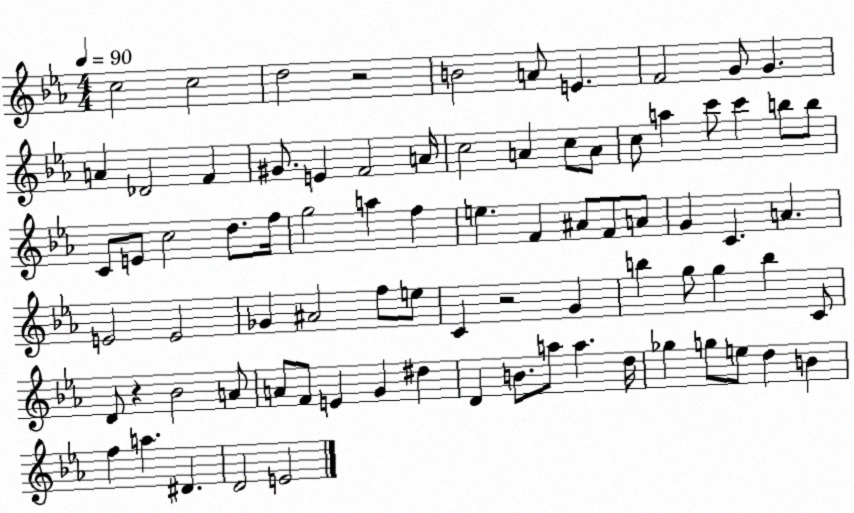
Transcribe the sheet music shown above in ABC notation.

X:1
T:
M:4/4
L:1/8
Q:1/4=90
K:Eb
c4 c4 | d4 z4 | =B4 =A =E3 | F4 G G3 |
=A2 _D4 F2 | ^G3/2 =E2 F4 =A/2 | c4 =A2 c =A | c =a2 c' c'2 =b =b |
C =E c4 d3/2 f/2 | g4 =a2 f2 | =e3 F2 ^A F =A | G2 C3 =A3 |
=E4 =E4 | _G2 ^A4 f =e | C2 z4 G2 | =b2 g g2 =b2 C |
D z2 B4 =A | =A F =E2 G2 ^d2 | D2 =B3/2 =a =a3 d/2 | _g2 =g =e d2 =B2 |
f2 =a3 ^D3 | D4 =E4 |]